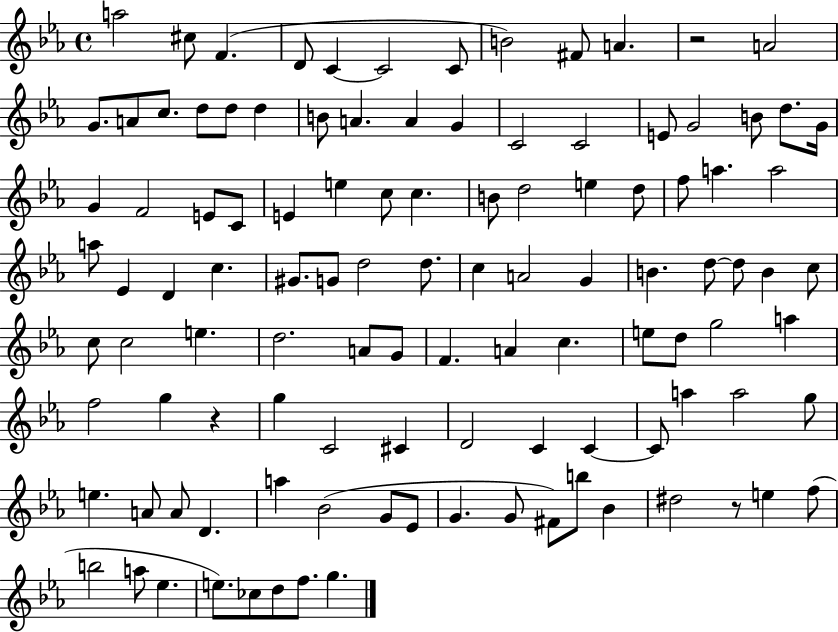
{
  \clef treble
  \time 4/4
  \defaultTimeSignature
  \key ees \major
  a''2 cis''8 f'4.( | d'8 c'4~ c'2 c'8 | b'2) fis'8 a'4. | r2 a'2 | \break g'8. a'8 c''8. d''8 d''8 d''4 | b'8 a'4. a'4 g'4 | c'2 c'2 | e'8 g'2 b'8 d''8. g'16 | \break g'4 f'2 e'8 c'8 | e'4 e''4 c''8 c''4. | b'8 d''2 e''4 d''8 | f''8 a''4. a''2 | \break a''8 ees'4 d'4 c''4. | gis'8. g'8 d''2 d''8. | c''4 a'2 g'4 | b'4. d''8~ d''8 b'4 c''8 | \break c''8 c''2 e''4. | d''2. a'8 g'8 | f'4. a'4 c''4. | e''8 d''8 g''2 a''4 | \break f''2 g''4 r4 | g''4 c'2 cis'4 | d'2 c'4 c'4~ | c'8 a''4 a''2 g''8 | \break e''4. a'8 a'8 d'4. | a''4 bes'2( g'8 ees'8 | g'4. g'8 fis'8) b''8 bes'4 | dis''2 r8 e''4 f''8( | \break b''2 a''8 ees''4. | e''8.) ces''8 d''8 f''8. g''4. | \bar "|."
}